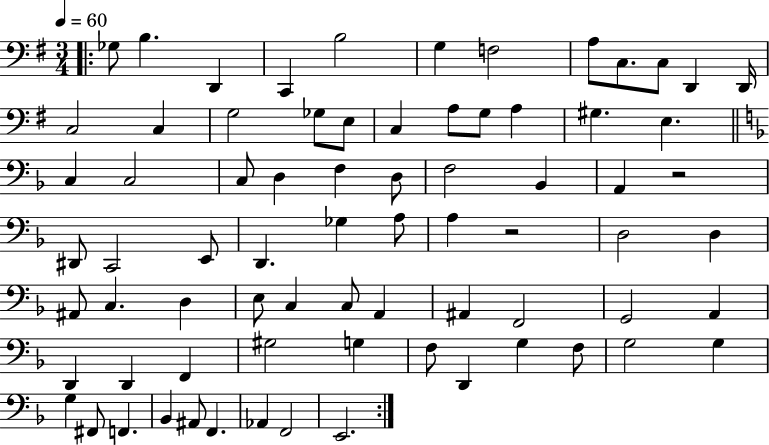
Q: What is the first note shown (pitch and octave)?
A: Gb3